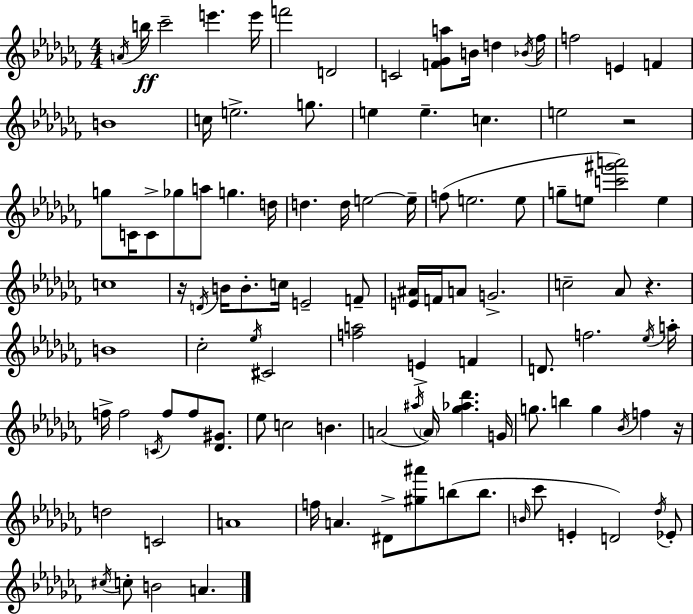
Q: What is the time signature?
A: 4/4